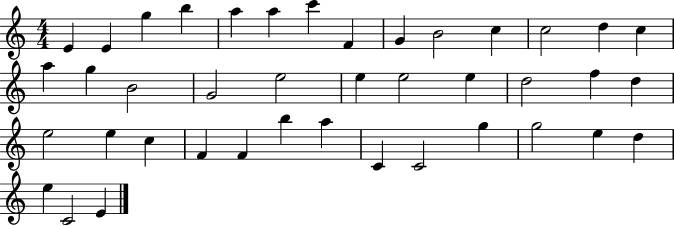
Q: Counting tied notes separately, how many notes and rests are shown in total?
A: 41